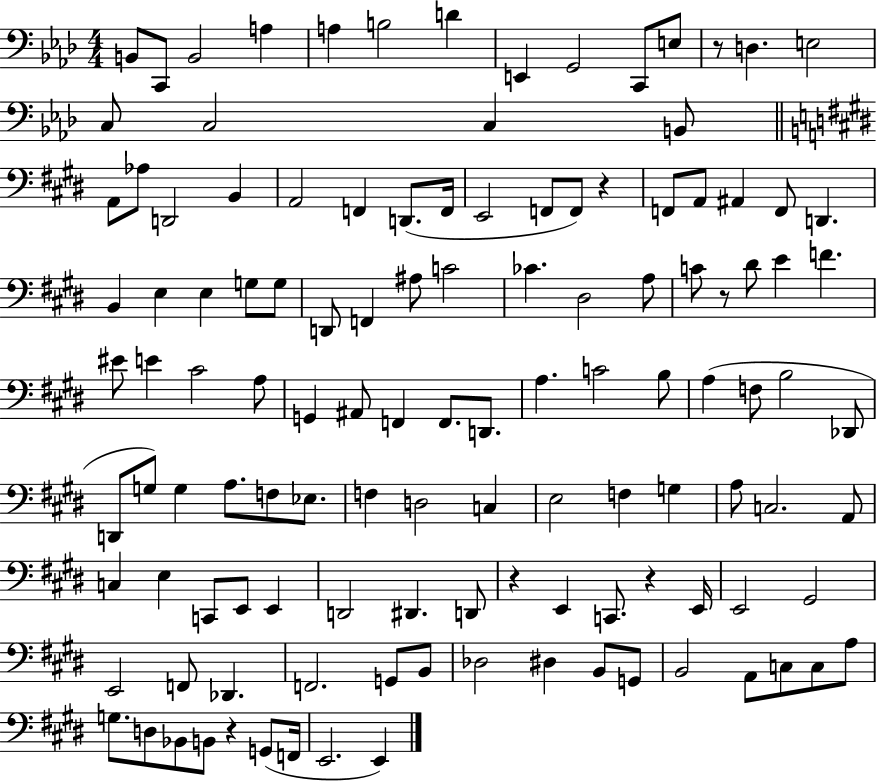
B2/e C2/e B2/h A3/q A3/q B3/h D4/q E2/q G2/h C2/e E3/e R/e D3/q. E3/h C3/e C3/h C3/q B2/e A2/e Ab3/e D2/h B2/q A2/h F2/q D2/e. F2/s E2/h F2/e F2/e R/q F2/e A2/e A#2/q F2/e D2/q. B2/q E3/q E3/q G3/e G3/e D2/e F2/q A#3/e C4/h Cb4/q. D#3/h A3/e C4/e R/e D#4/e E4/q F4/q. E#4/e E4/q C#4/h A3/e G2/q A#2/e F2/q F2/e. D2/e. A3/q. C4/h B3/e A3/q F3/e B3/h Db2/e D2/e G3/e G3/q A3/e. F3/e Eb3/e. F3/q D3/h C3/q E3/h F3/q G3/q A3/e C3/h. A2/e C3/q E3/q C2/e E2/e E2/q D2/h D#2/q. D2/e R/q E2/q C2/e. R/q E2/s E2/h G#2/h E2/h F2/e Db2/q. F2/h. G2/e B2/e Db3/h D#3/q B2/e G2/e B2/h A2/e C3/e C3/e A3/e G3/e. D3/e Bb2/e B2/e R/q G2/e F2/s E2/h. E2/q